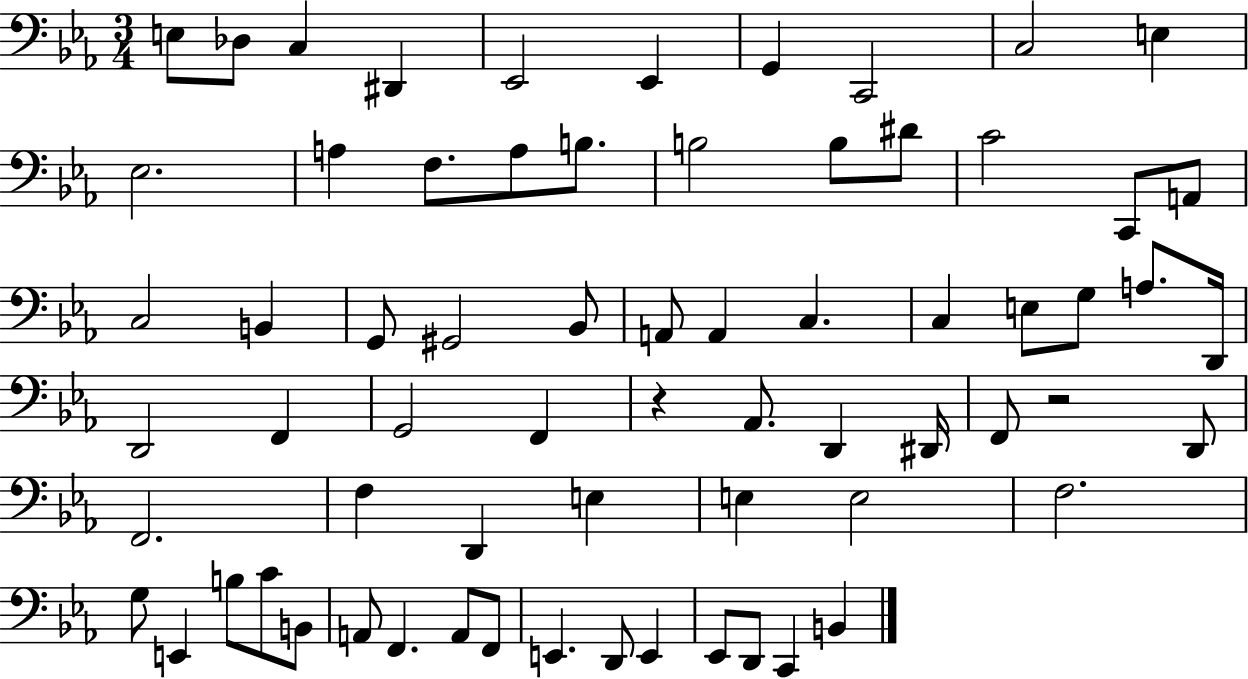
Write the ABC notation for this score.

X:1
T:
M:3/4
L:1/8
K:Eb clef=bass
=E, _D, C,2 ^D,,2 | E,,4 E,,2 | G,,2 C,,4 | C,4 =E,2 |
E,6 | =A,2 F,3/2 =A, =B,3/2 | =B,4 =B, ^D | C4 C,, =A,, |
C,4 =B,,2 | G,, ^G,,4 B,, | =A,, =A,,2 C,3 | C,2 =E, G, =A,3/2 D,,/2 |
D,,4 F,,2 | G,,4 F,,2 | z2 A,,3/2 D,,2 ^D,,/2 | F,, z4 D,, |
F,,6 | F,2 D,,2 =E,2 | =E,2 =E,4 | F,6 |
G, =E,,2 =B, C =B,, | =A,, F,,3 =A,, F,, | =E,,3 D,, =E,,2 | E,, D,, C,,2 =B,,2 |]